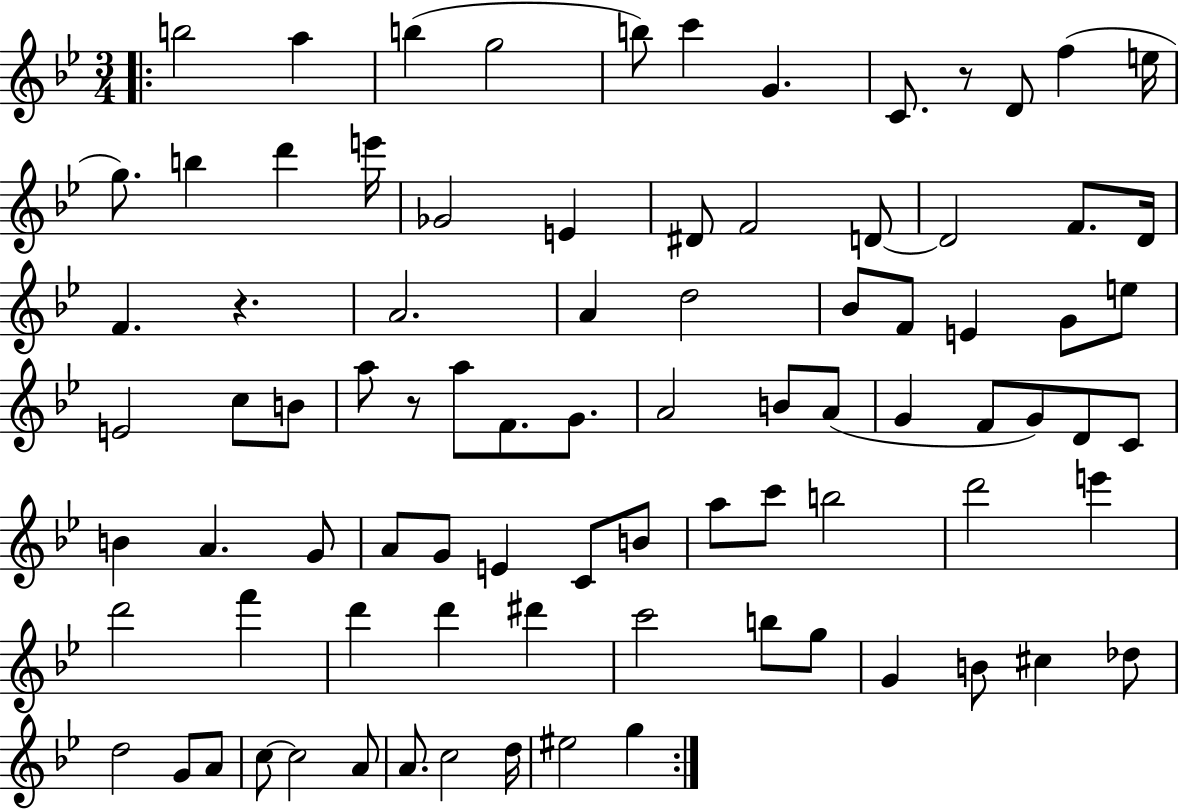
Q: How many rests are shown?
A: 3